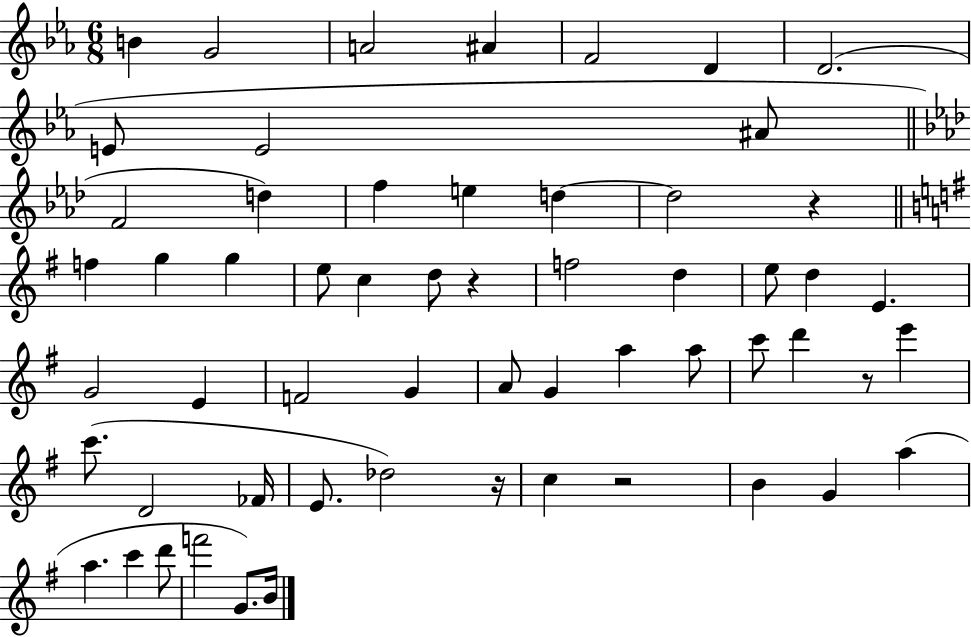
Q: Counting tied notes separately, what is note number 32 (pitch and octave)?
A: A4